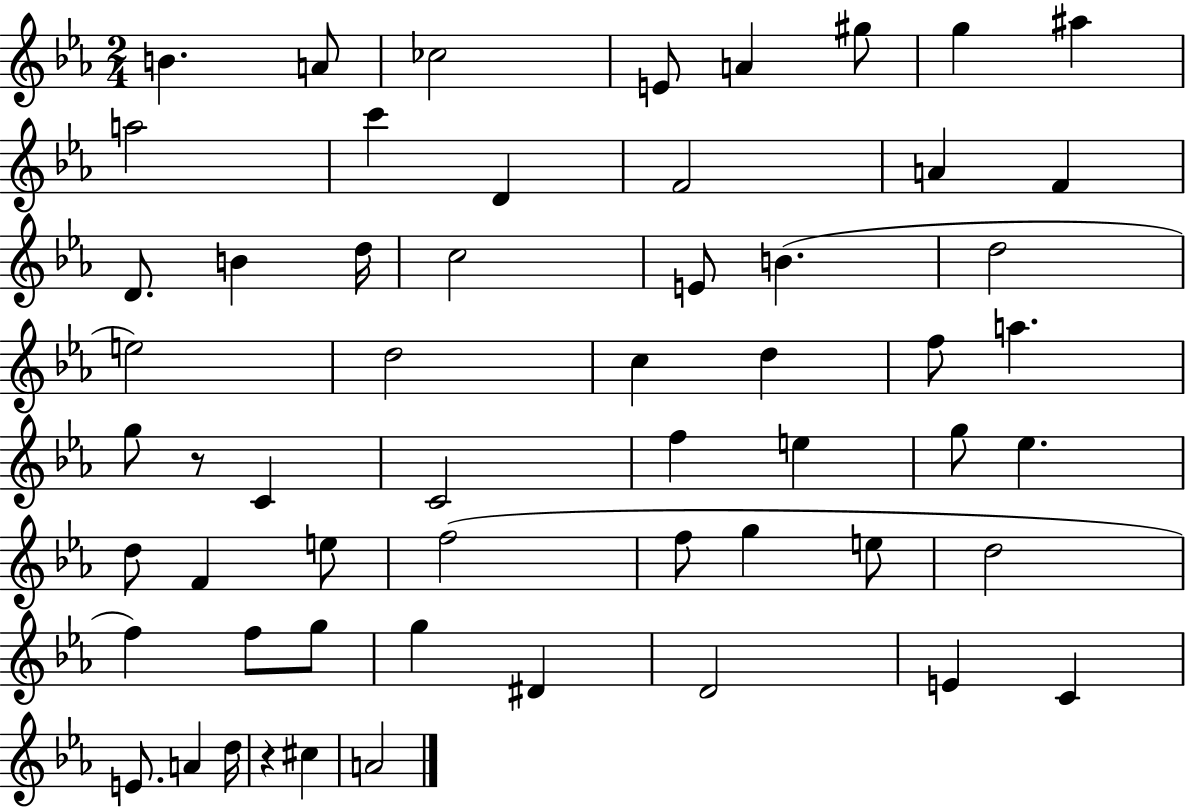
{
  \clef treble
  \numericTimeSignature
  \time 2/4
  \key ees \major
  b'4. a'8 | ces''2 | e'8 a'4 gis''8 | g''4 ais''4 | \break a''2 | c'''4 d'4 | f'2 | a'4 f'4 | \break d'8. b'4 d''16 | c''2 | e'8 b'4.( | d''2 | \break e''2) | d''2 | c''4 d''4 | f''8 a''4. | \break g''8 r8 c'4 | c'2 | f''4 e''4 | g''8 ees''4. | \break d''8 f'4 e''8 | f''2( | f''8 g''4 e''8 | d''2 | \break f''4) f''8 g''8 | g''4 dis'4 | d'2 | e'4 c'4 | \break e'8. a'4 d''16 | r4 cis''4 | a'2 | \bar "|."
}